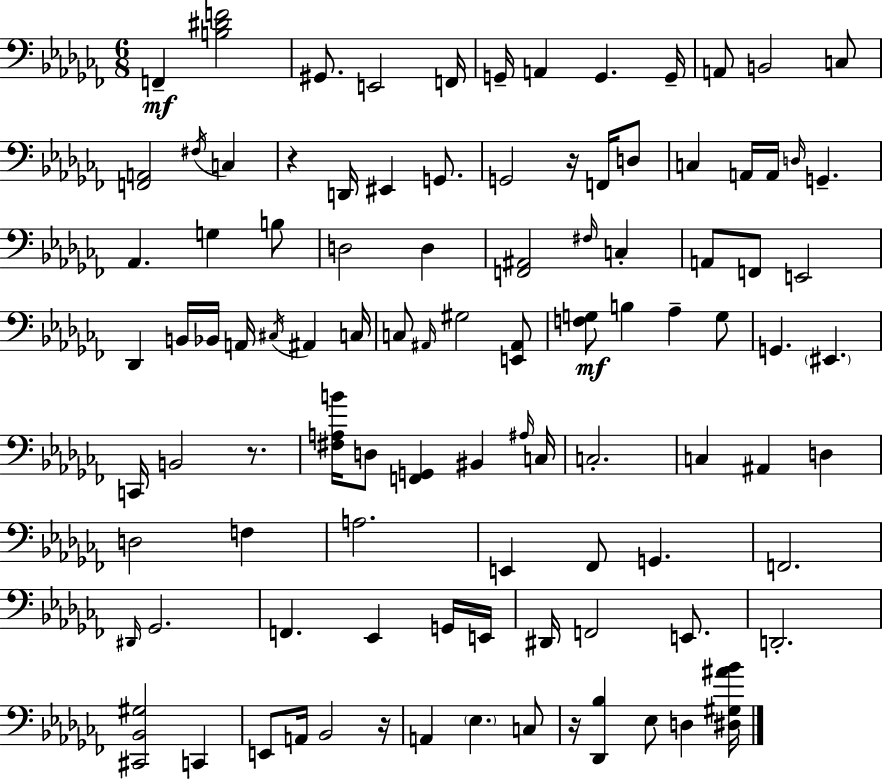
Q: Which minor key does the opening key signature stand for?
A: Ab minor